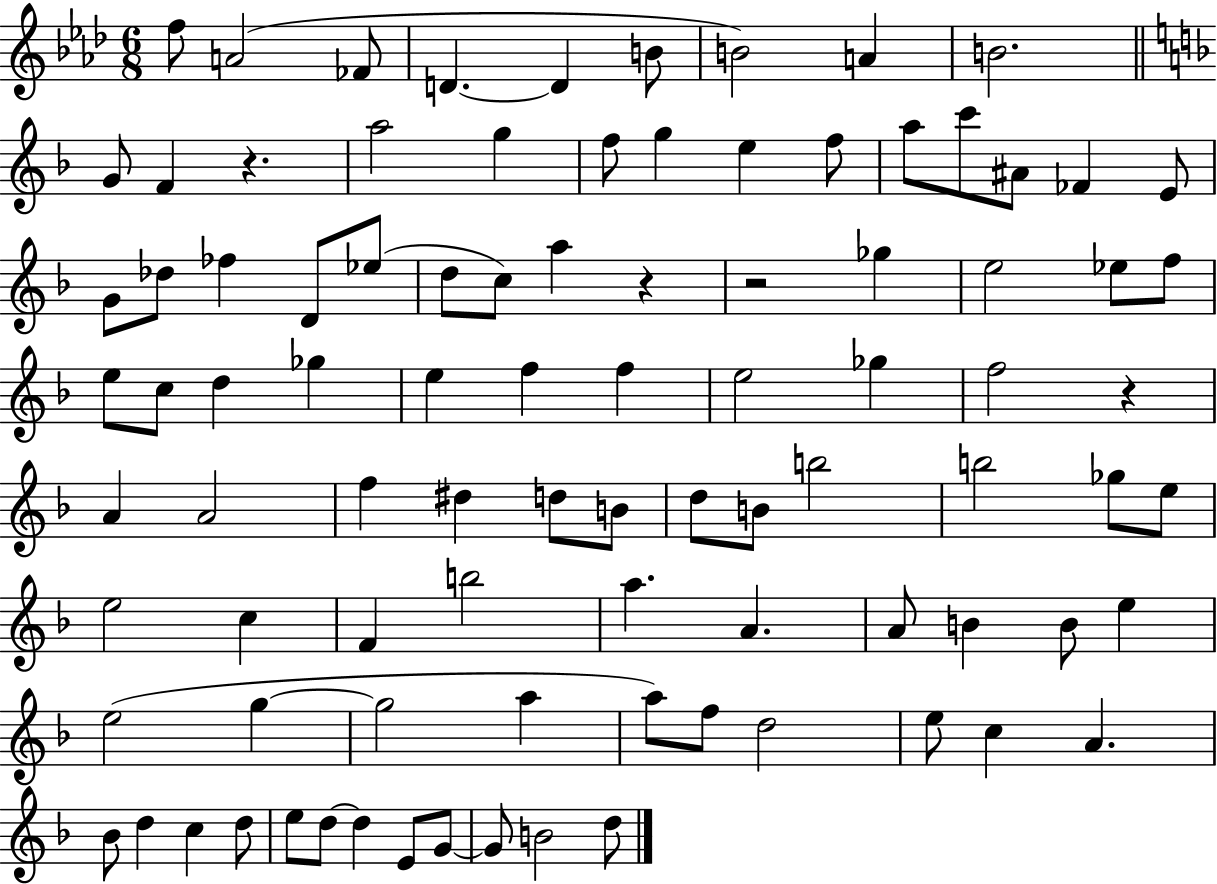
F5/e A4/h Fb4/e D4/q. D4/q B4/e B4/h A4/q B4/h. G4/e F4/q R/q. A5/h G5/q F5/e G5/q E5/q F5/e A5/e C6/e A#4/e Fb4/q E4/e G4/e Db5/e Fb5/q D4/e Eb5/e D5/e C5/e A5/q R/q R/h Gb5/q E5/h Eb5/e F5/e E5/e C5/e D5/q Gb5/q E5/q F5/q F5/q E5/h Gb5/q F5/h R/q A4/q A4/h F5/q D#5/q D5/e B4/e D5/e B4/e B5/h B5/h Gb5/e E5/e E5/h C5/q F4/q B5/h A5/q. A4/q. A4/e B4/q B4/e E5/q E5/h G5/q G5/h A5/q A5/e F5/e D5/h E5/e C5/q A4/q. Bb4/e D5/q C5/q D5/e E5/e D5/e D5/q E4/e G4/e G4/e B4/h D5/e